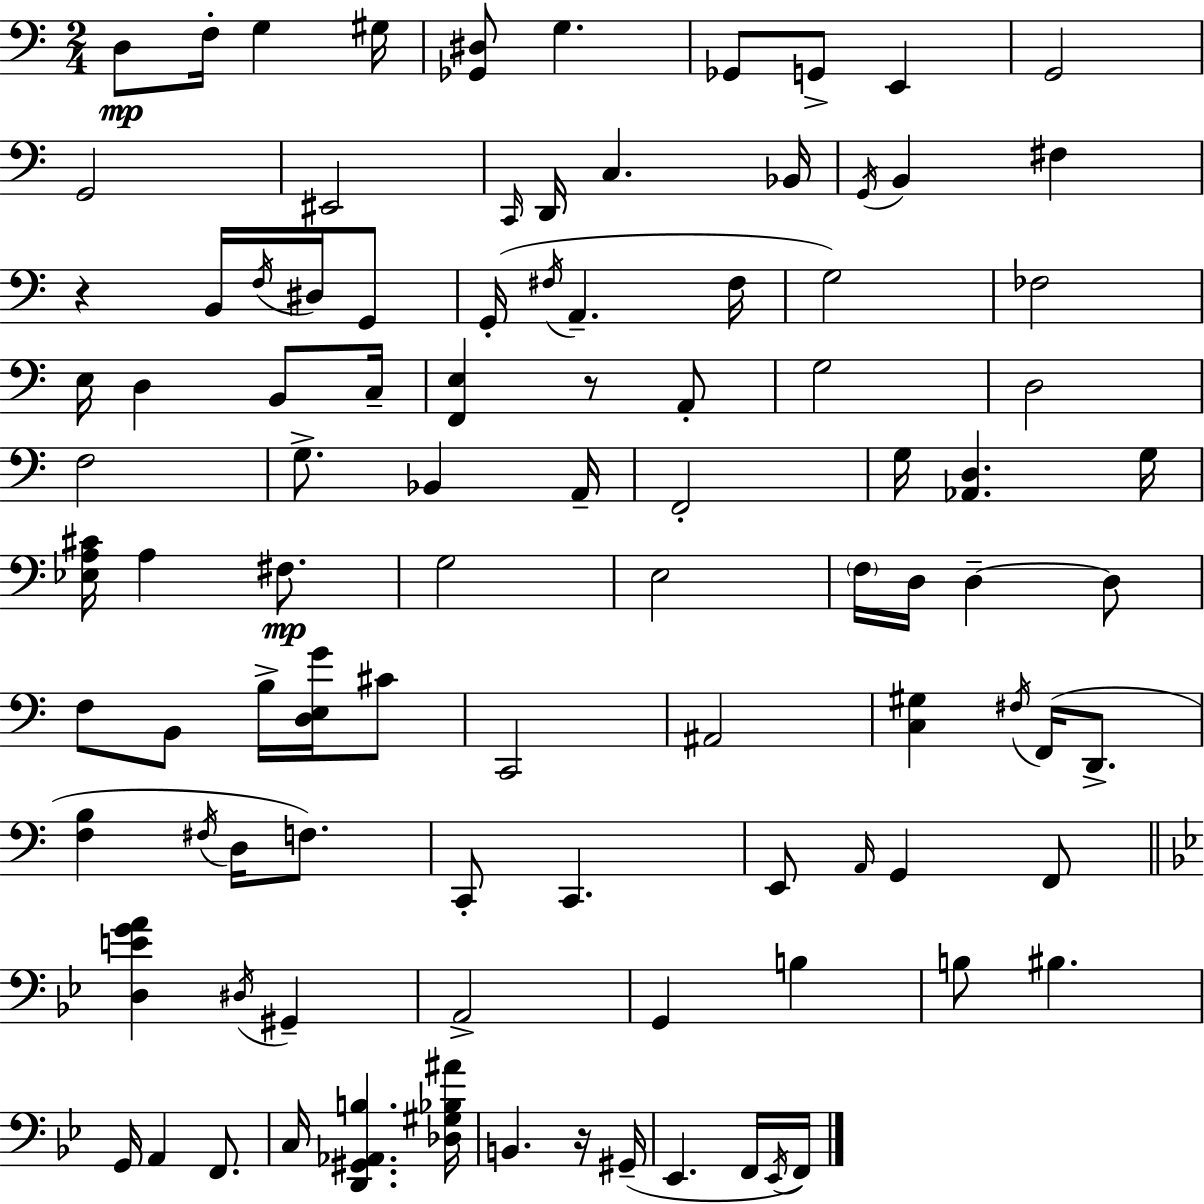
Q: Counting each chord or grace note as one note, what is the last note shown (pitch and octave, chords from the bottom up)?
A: F2